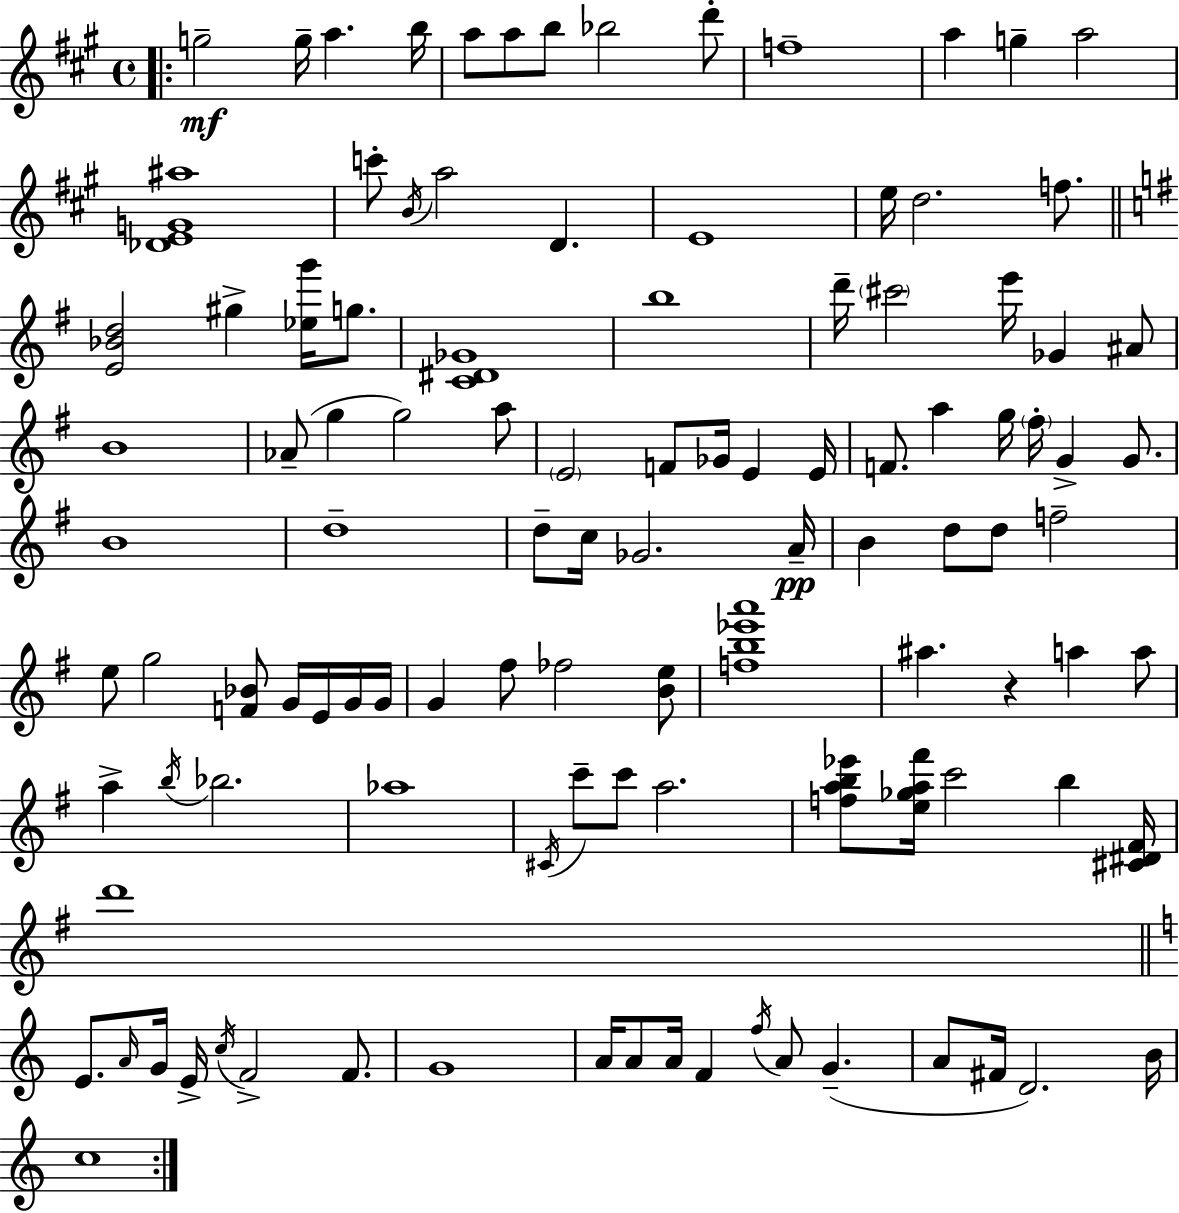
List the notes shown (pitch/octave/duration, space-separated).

G5/h G5/s A5/q. B5/s A5/e A5/e B5/e Bb5/h D6/e F5/w A5/q G5/q A5/h [Db4,E4,G4,A#5]/w C6/e {B4/s} A5/h D4/q. E4/w E5/s D5/h. F5/e. [E4,Bb4,D5]/h G#5/q [Eb5,G6]/s G5/e. [C4,D#4,Gb4]/w B5/w D6/s C#6/h E6/s Gb4/q A#4/e B4/w Ab4/e G5/q G5/h A5/e E4/h F4/e Gb4/s E4/q E4/s F4/e. A5/q G5/s F#5/s G4/q G4/e. B4/w D5/w D5/e C5/s Gb4/h. A4/s B4/q D5/e D5/e F5/h E5/e G5/h [F4,Bb4]/e G4/s E4/s G4/s G4/s G4/q F#5/e Fb5/h [B4,E5]/e [F5,B5,Eb6,A6]/w A#5/q. R/q A5/q A5/e A5/q {B5/s} Bb5/h. Ab5/w {C#4/s} C6/e C6/e A5/h. [F5,A5,B5,Eb6]/e [E5,Gb5,A5,F#6]/s C6/h B5/q [C#4,D#4,F#4]/s D6/w E4/e. {A4/s} G4/s E4/s {C5/s} F4/h F4/e. G4/w A4/s A4/e A4/s F4/q {F5/s} A4/e G4/q. A4/e F#4/s D4/h. B4/s C5/w